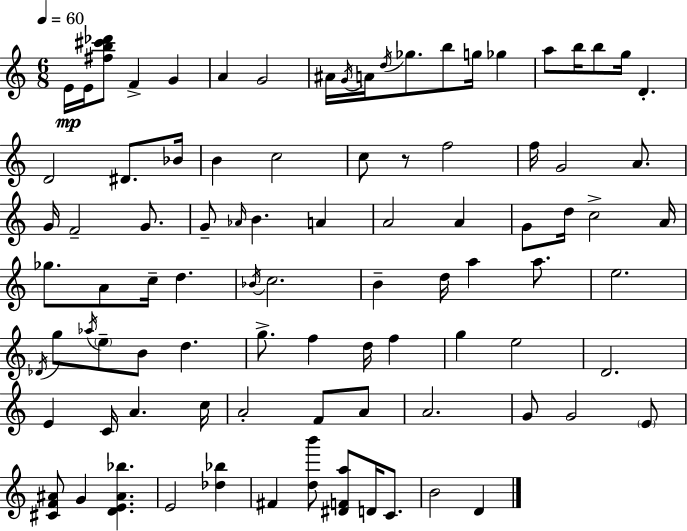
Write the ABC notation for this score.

X:1
T:
M:6/8
L:1/8
Q:1/4=60
K:Am
!mp!E/2 E/2 [^fb^c'_d'] !accent!=F2 G2 | A2 G4 | ^A/2 {/G/2} =A/2 {/d/2} _g3/2 b =g/2 _g2 | a b/2 b g/2 .D3 |
D4 ^D3/2 _B/2 | B2 c4 | c z f4 | f/2 G4 A3/2 |
G/2 !tenuto!F4 G3/2 | !tenuto!G {_A/2} B3 =A2 | A4 A2 | G d/2 !accent!c4 A/2 |
_g3/2 A !tenuto!c/2 d3 | {/_B/2} c6 | !tenuto!B2 d/2 a2 a3/2 | e6 |
{/_D/2} g {/_a/2} !tenuto!e B =d3 | !accent!g3/2 f2 d/2 f2 | g2 e4 | D6 |
E2 C/2 A3 c/2 | .A4 F A | A6 | G G4 E |
[^CF^A] G2 [DE^A_b]3 | E4 [_d_b]2 | ^F2 [db'] [^D=Fa] =D/2 C3/2 | B4 D2 |]